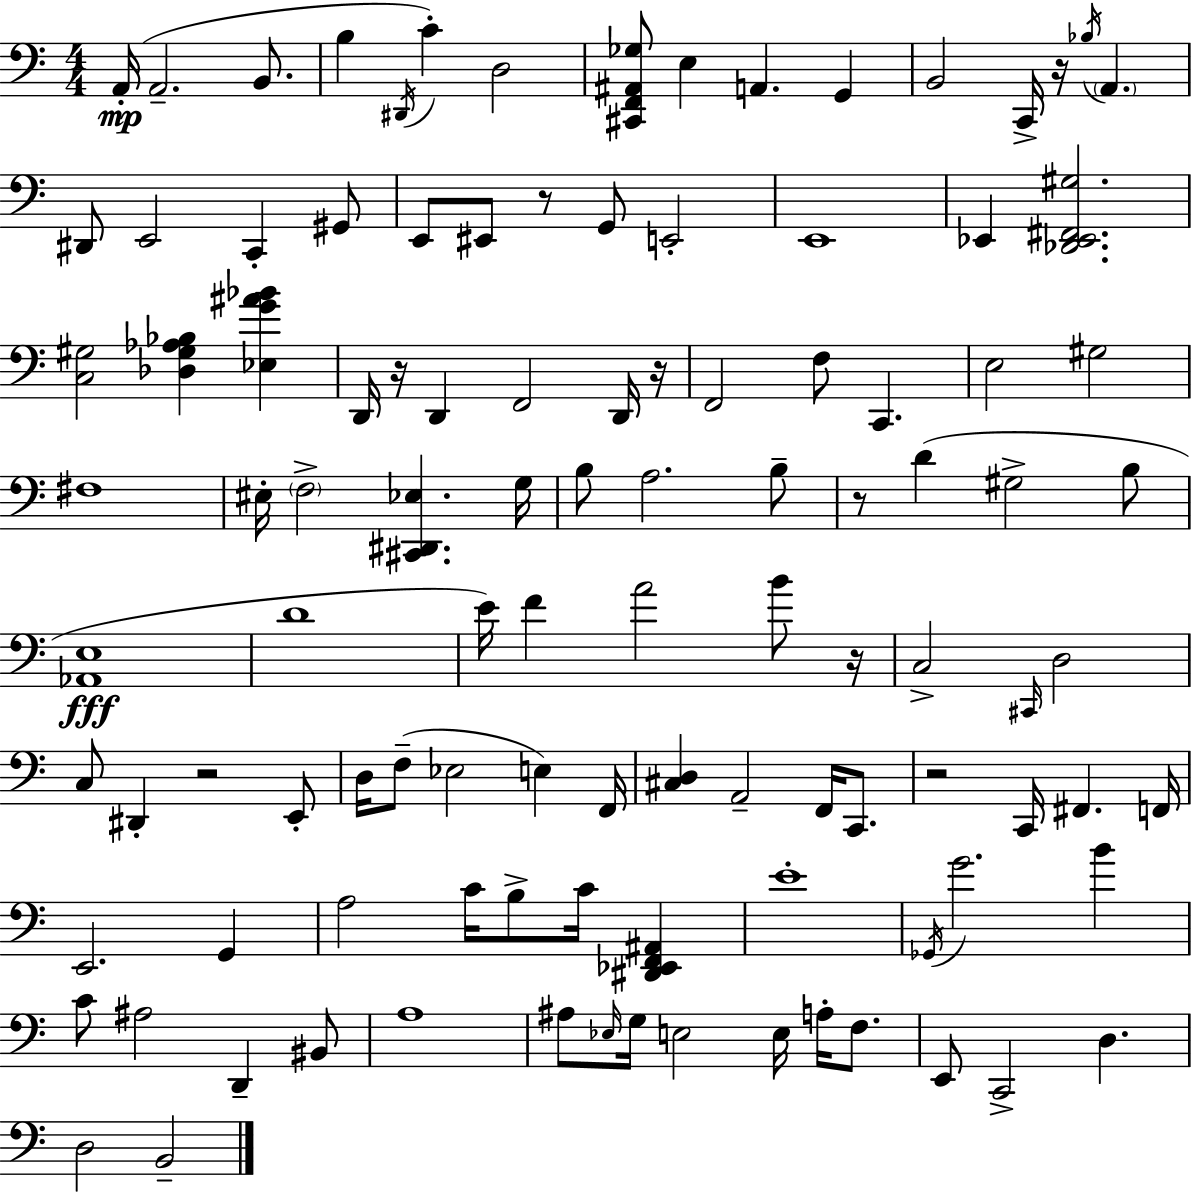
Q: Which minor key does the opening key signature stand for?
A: A minor